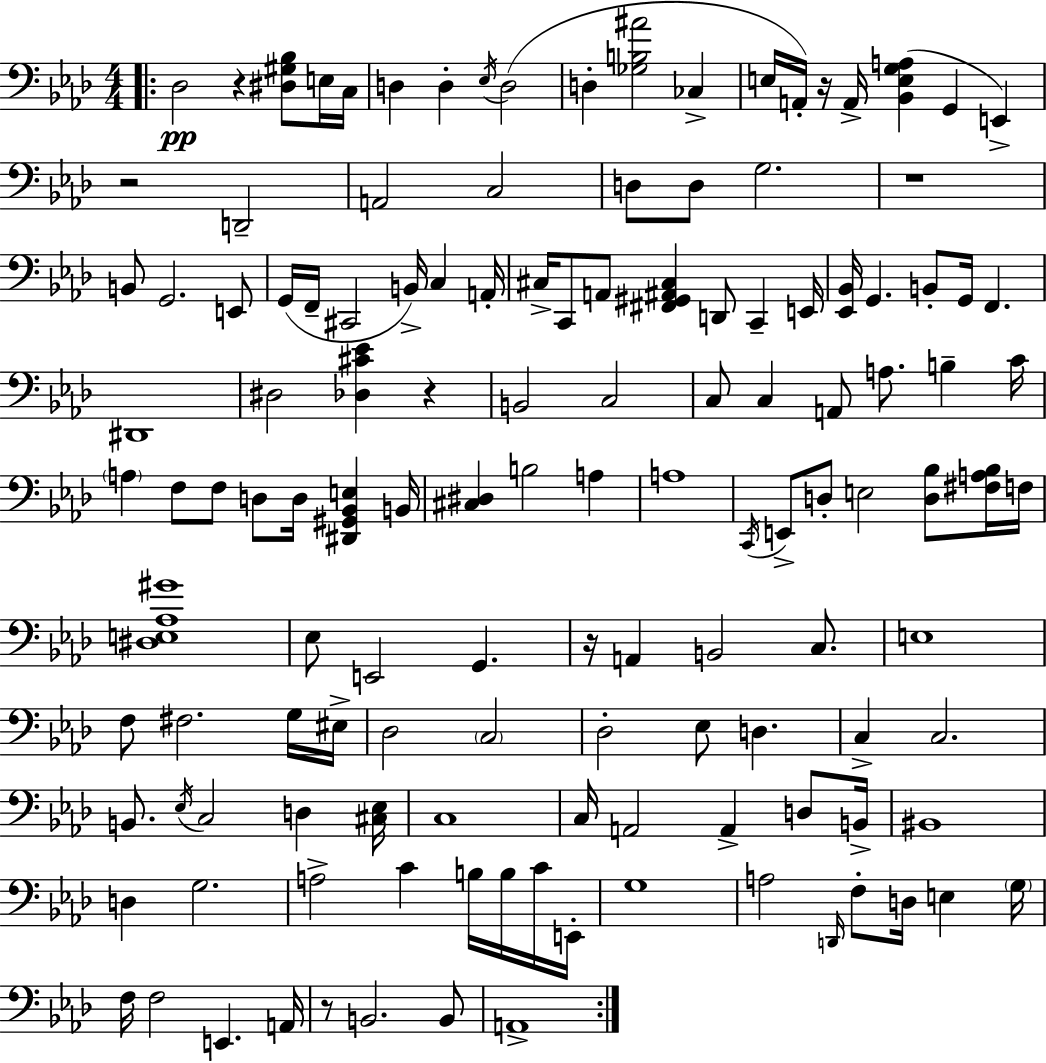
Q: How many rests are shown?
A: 7